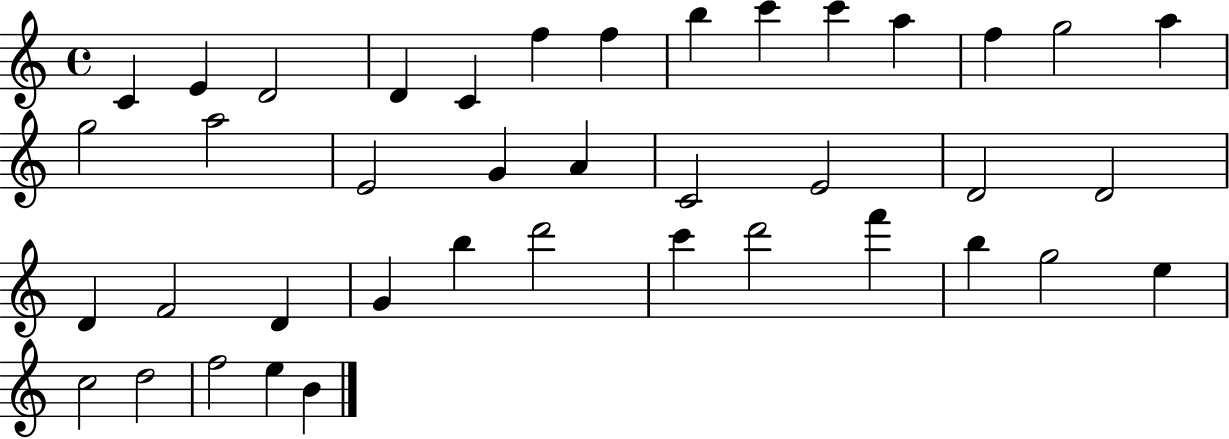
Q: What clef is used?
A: treble